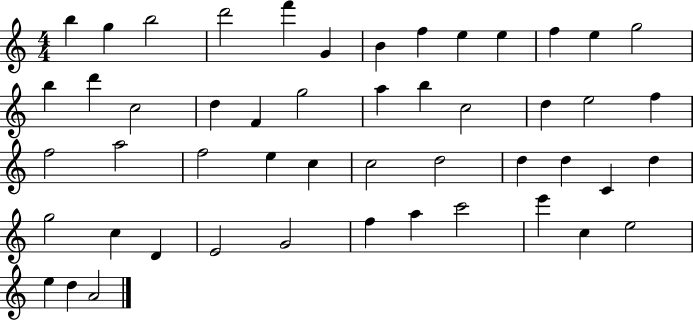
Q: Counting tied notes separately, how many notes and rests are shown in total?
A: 50